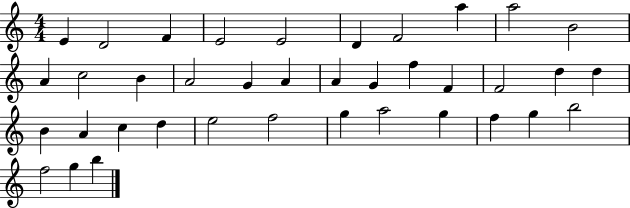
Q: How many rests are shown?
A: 0